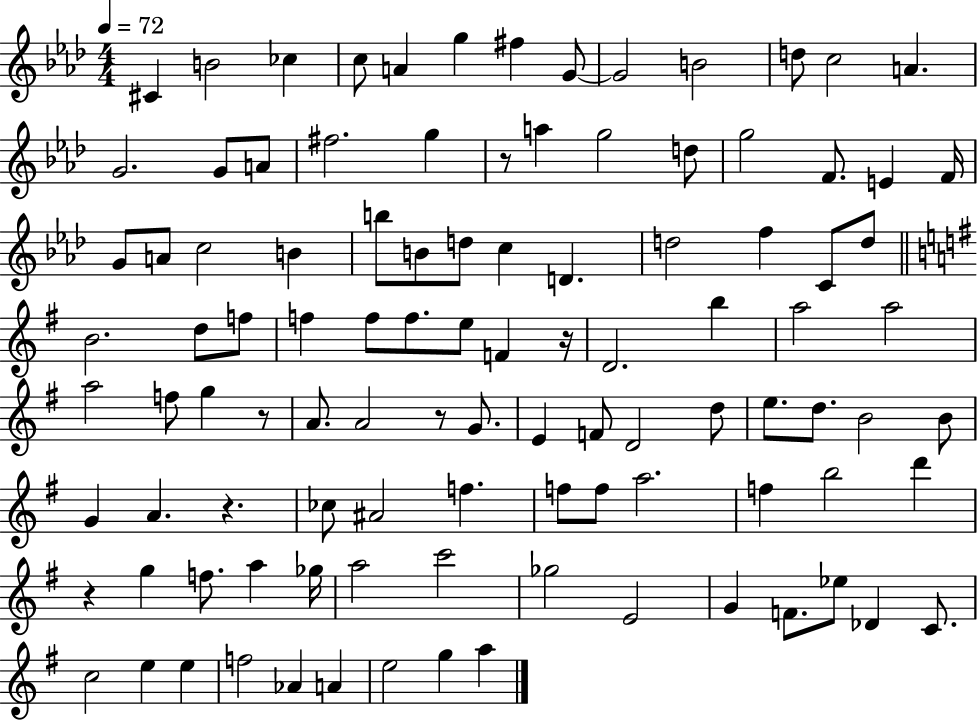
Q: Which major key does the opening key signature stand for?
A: Ab major